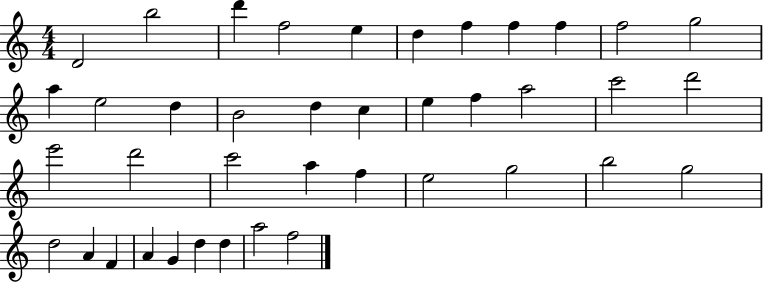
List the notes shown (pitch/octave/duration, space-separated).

D4/h B5/h D6/q F5/h E5/q D5/q F5/q F5/q F5/q F5/h G5/h A5/q E5/h D5/q B4/h D5/q C5/q E5/q F5/q A5/h C6/h D6/h E6/h D6/h C6/h A5/q F5/q E5/h G5/h B5/h G5/h D5/h A4/q F4/q A4/q G4/q D5/q D5/q A5/h F5/h